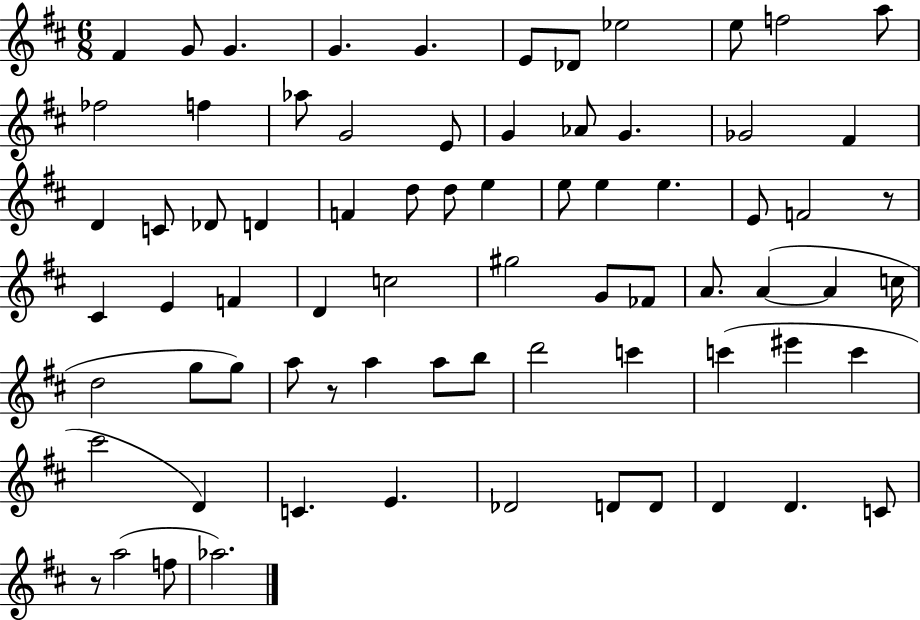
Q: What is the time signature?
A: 6/8